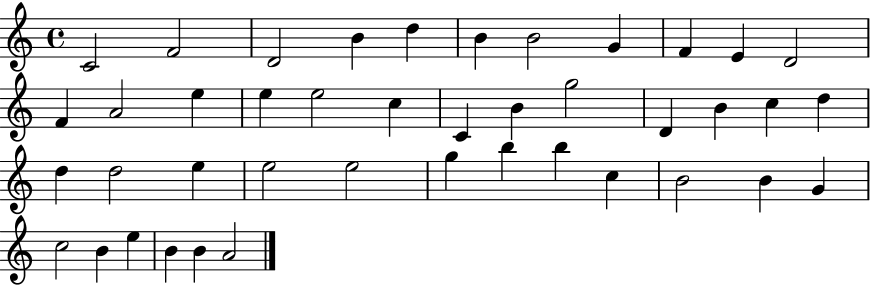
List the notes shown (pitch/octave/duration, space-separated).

C4/h F4/h D4/h B4/q D5/q B4/q B4/h G4/q F4/q E4/q D4/h F4/q A4/h E5/q E5/q E5/h C5/q C4/q B4/q G5/h D4/q B4/q C5/q D5/q D5/q D5/h E5/q E5/h E5/h G5/q B5/q B5/q C5/q B4/h B4/q G4/q C5/h B4/q E5/q B4/q B4/q A4/h